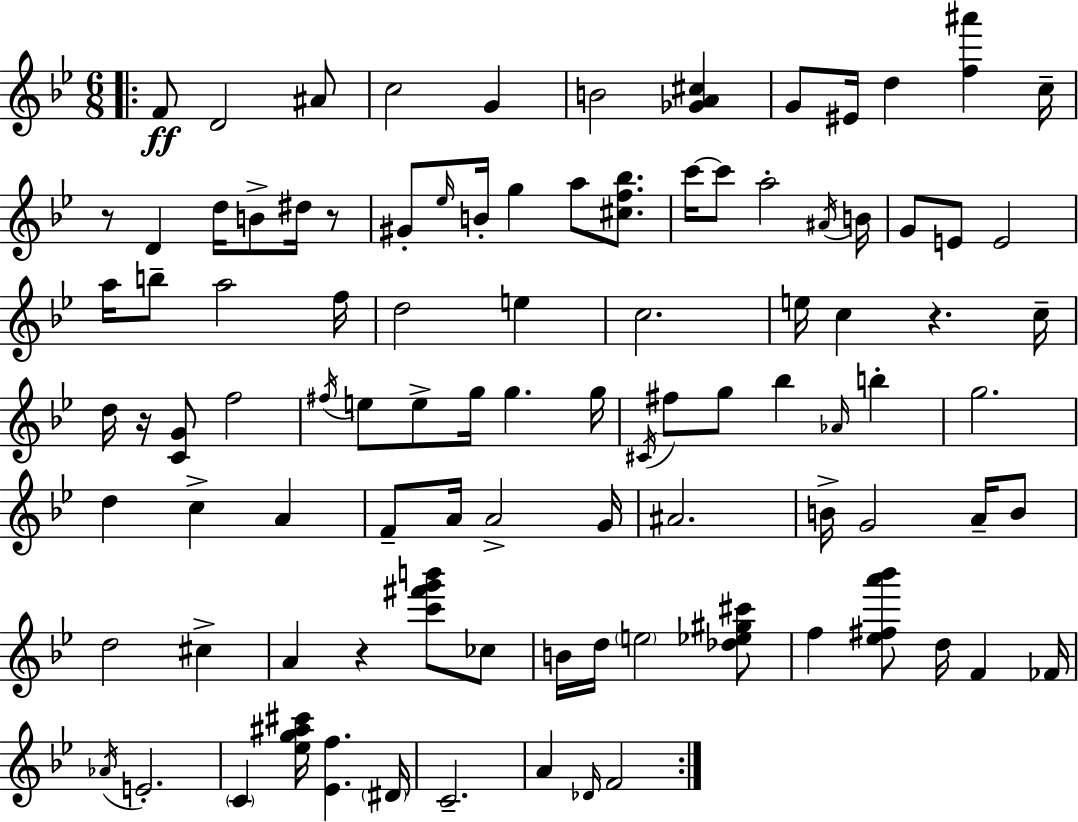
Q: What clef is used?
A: treble